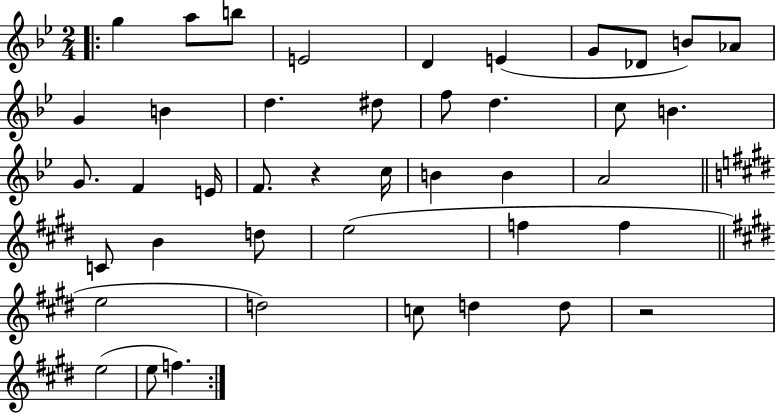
G5/q A5/e B5/e E4/h D4/q E4/q G4/e Db4/e B4/e Ab4/e G4/q B4/q D5/q. D#5/e F5/e D5/q. C5/e B4/q. G4/e. F4/q E4/s F4/e. R/q C5/s B4/q B4/q A4/h C4/e B4/q D5/e E5/h F5/q F5/q E5/h D5/h C5/e D5/q D5/e R/h E5/h E5/e F5/q.